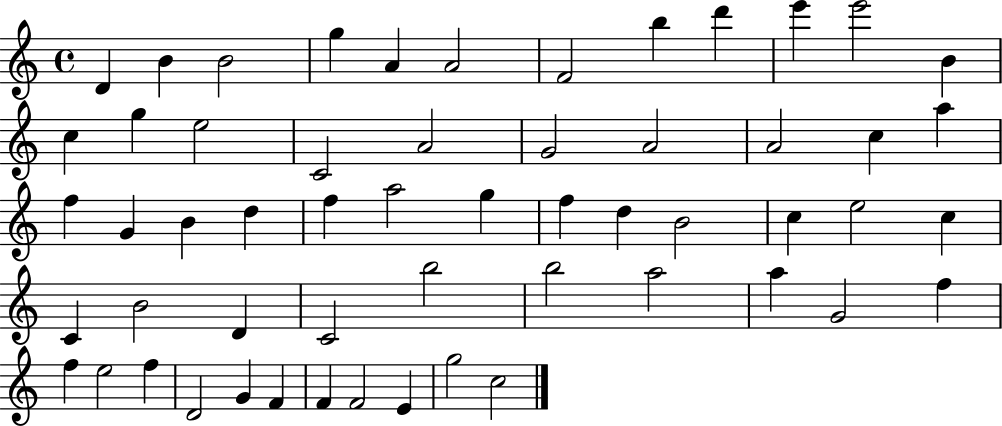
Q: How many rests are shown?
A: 0